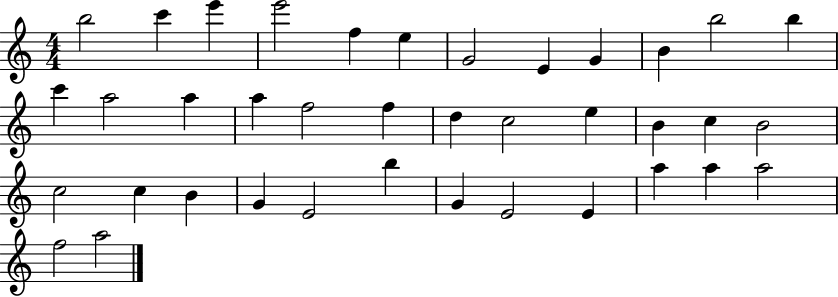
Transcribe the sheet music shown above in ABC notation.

X:1
T:
M:4/4
L:1/8
K:C
b4 c'2 e'2 | e'4 f2 e2 | G4 E2 G2 | B2 b4 b2 |
c'2 a4 a2 | a2 f4 f2 | d2 c4 e2 | B2 c2 B4 |
c4 c2 B2 | G2 E4 b2 | G2 E4 E2 | a2 a2 a4 |
f4 a4 |]